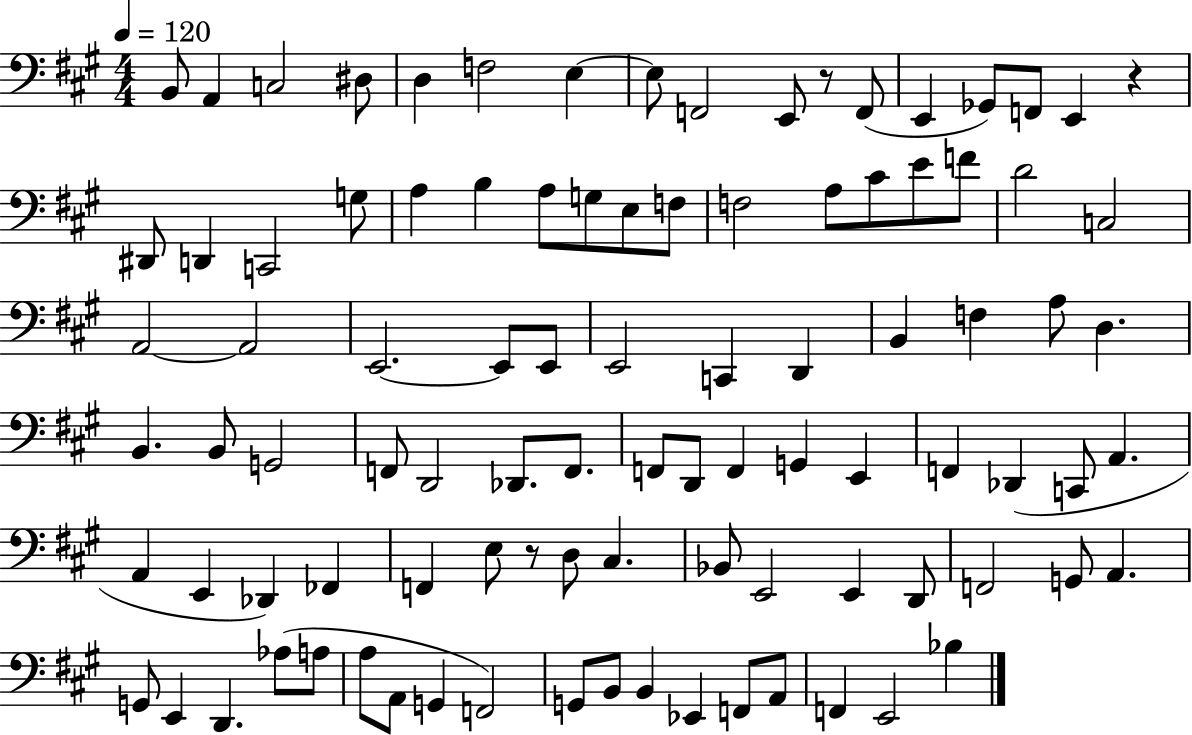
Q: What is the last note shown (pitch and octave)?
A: Bb3